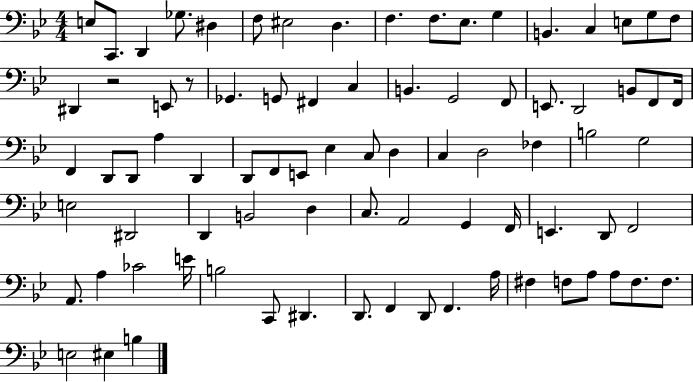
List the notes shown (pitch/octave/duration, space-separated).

E3/e C2/e. D2/q Gb3/e. D#3/q F3/e E#3/h D3/q. F3/q. F3/e. Eb3/e. G3/q B2/q. C3/q E3/e G3/e F3/e D#2/q R/h E2/e R/e Gb2/q. G2/e F#2/q C3/q B2/q. G2/h F2/e E2/e. D2/h B2/e F2/e F2/s F2/q D2/e D2/e A3/q D2/q D2/e F2/e E2/e Eb3/q C3/e D3/q C3/q D3/h Fb3/q B3/h G3/h E3/h D#2/h D2/q B2/h D3/q C3/e. A2/h G2/q F2/s E2/q. D2/e F2/h A2/e. A3/q Cb4/h E4/s B3/h C2/e D#2/q. D2/e. F2/q D2/e F2/q. A3/s F#3/q F3/e A3/e A3/e F3/e. F3/e. E3/h E#3/q B3/q